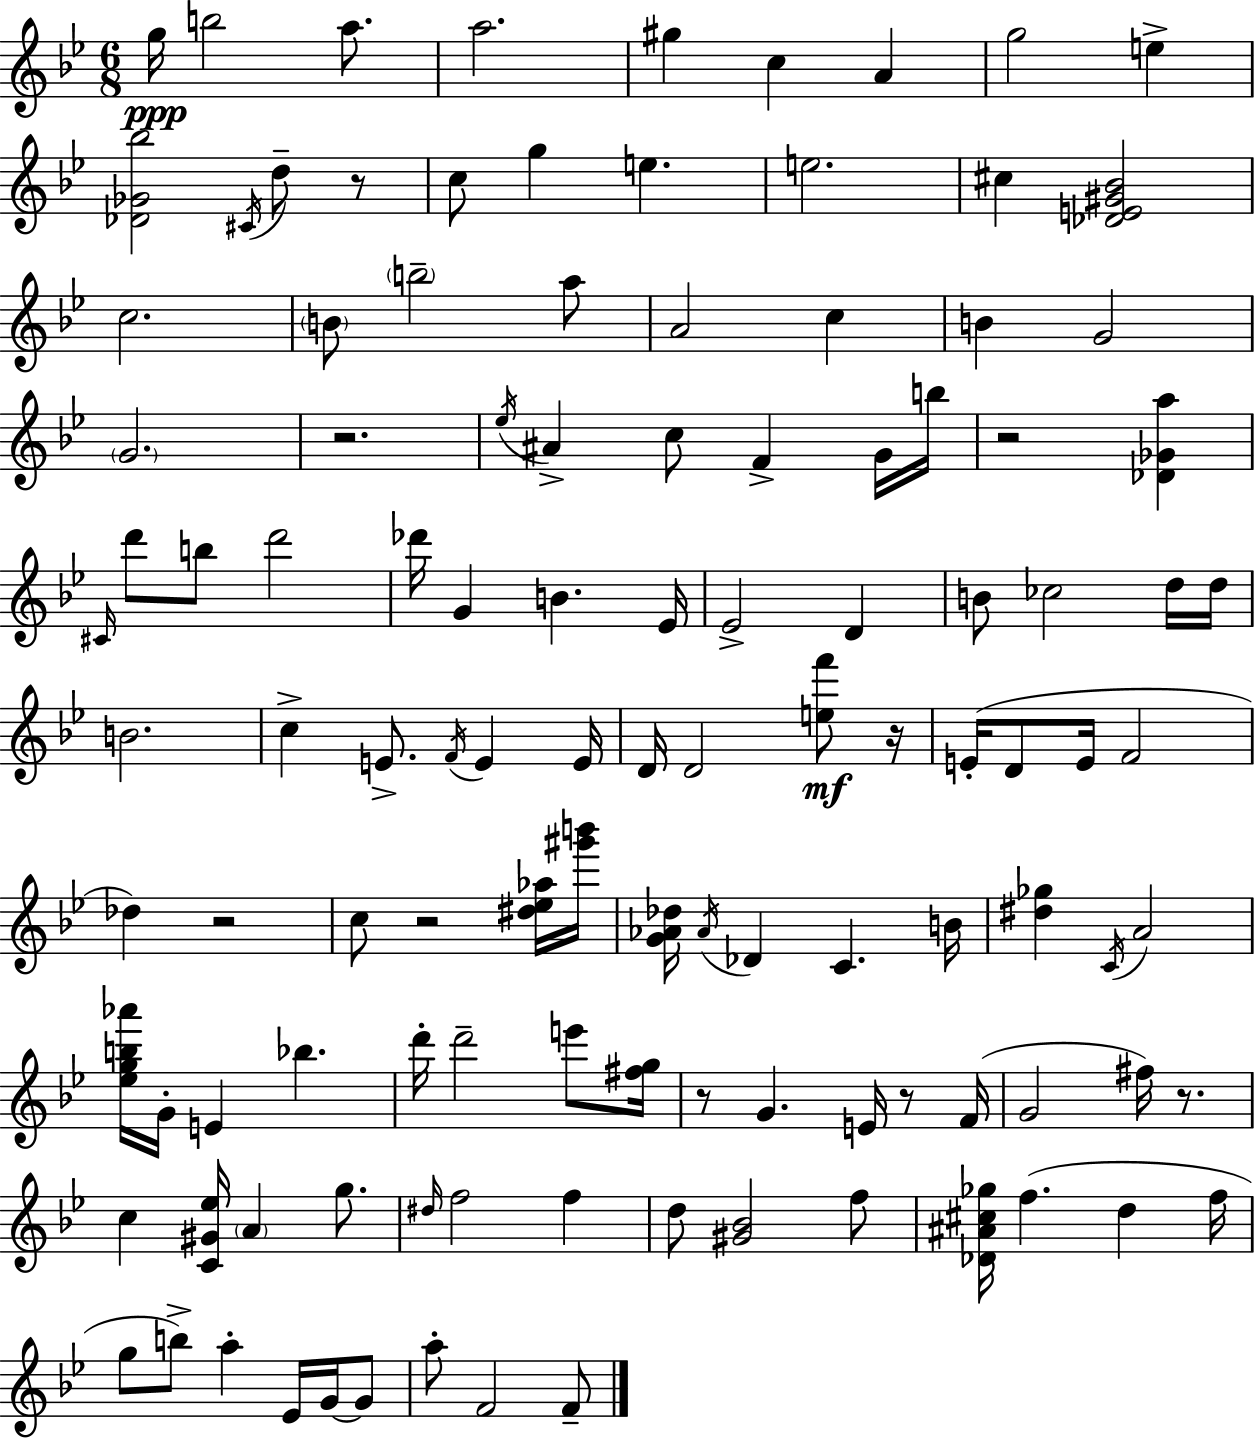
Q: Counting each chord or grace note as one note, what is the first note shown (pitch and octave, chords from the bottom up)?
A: G5